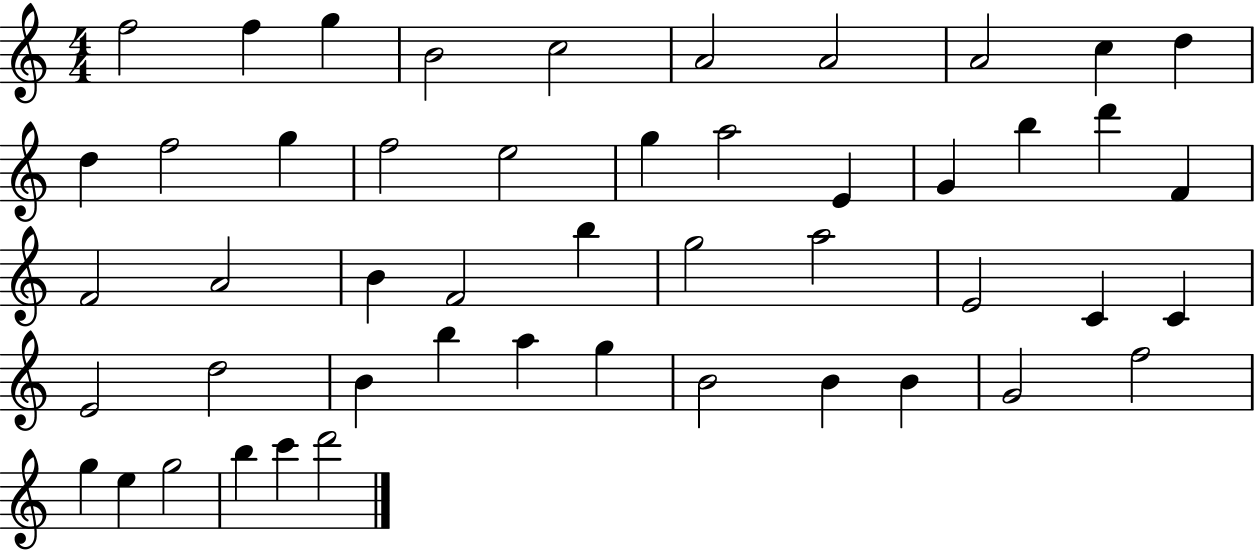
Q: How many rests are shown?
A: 0